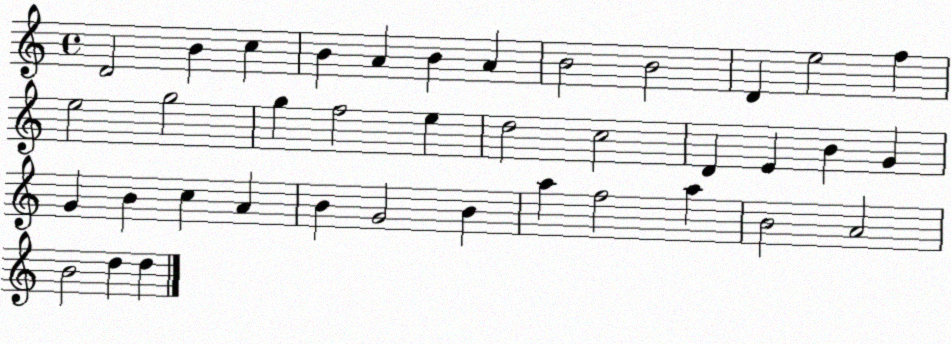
X:1
T:
M:C
L:1/8
K:C
D4 B2 c2 | B2 A2 B2 A2 | B4 B4 | D2 e4 f2 |
e4 g4 | g2 f4 e2 | d4 c4 | D2 E2 B2 G2 |
G2 B2 c2 A2 | B2 G4 B2 | a2 f4 a2 | B4 A4 |
B4 d2 d2 |]